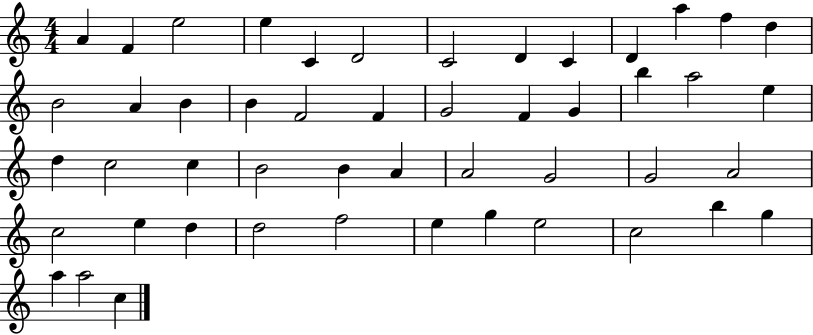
A4/q F4/q E5/h E5/q C4/q D4/h C4/h D4/q C4/q D4/q A5/q F5/q D5/q B4/h A4/q B4/q B4/q F4/h F4/q G4/h F4/q G4/q B5/q A5/h E5/q D5/q C5/h C5/q B4/h B4/q A4/q A4/h G4/h G4/h A4/h C5/h E5/q D5/q D5/h F5/h E5/q G5/q E5/h C5/h B5/q G5/q A5/q A5/h C5/q